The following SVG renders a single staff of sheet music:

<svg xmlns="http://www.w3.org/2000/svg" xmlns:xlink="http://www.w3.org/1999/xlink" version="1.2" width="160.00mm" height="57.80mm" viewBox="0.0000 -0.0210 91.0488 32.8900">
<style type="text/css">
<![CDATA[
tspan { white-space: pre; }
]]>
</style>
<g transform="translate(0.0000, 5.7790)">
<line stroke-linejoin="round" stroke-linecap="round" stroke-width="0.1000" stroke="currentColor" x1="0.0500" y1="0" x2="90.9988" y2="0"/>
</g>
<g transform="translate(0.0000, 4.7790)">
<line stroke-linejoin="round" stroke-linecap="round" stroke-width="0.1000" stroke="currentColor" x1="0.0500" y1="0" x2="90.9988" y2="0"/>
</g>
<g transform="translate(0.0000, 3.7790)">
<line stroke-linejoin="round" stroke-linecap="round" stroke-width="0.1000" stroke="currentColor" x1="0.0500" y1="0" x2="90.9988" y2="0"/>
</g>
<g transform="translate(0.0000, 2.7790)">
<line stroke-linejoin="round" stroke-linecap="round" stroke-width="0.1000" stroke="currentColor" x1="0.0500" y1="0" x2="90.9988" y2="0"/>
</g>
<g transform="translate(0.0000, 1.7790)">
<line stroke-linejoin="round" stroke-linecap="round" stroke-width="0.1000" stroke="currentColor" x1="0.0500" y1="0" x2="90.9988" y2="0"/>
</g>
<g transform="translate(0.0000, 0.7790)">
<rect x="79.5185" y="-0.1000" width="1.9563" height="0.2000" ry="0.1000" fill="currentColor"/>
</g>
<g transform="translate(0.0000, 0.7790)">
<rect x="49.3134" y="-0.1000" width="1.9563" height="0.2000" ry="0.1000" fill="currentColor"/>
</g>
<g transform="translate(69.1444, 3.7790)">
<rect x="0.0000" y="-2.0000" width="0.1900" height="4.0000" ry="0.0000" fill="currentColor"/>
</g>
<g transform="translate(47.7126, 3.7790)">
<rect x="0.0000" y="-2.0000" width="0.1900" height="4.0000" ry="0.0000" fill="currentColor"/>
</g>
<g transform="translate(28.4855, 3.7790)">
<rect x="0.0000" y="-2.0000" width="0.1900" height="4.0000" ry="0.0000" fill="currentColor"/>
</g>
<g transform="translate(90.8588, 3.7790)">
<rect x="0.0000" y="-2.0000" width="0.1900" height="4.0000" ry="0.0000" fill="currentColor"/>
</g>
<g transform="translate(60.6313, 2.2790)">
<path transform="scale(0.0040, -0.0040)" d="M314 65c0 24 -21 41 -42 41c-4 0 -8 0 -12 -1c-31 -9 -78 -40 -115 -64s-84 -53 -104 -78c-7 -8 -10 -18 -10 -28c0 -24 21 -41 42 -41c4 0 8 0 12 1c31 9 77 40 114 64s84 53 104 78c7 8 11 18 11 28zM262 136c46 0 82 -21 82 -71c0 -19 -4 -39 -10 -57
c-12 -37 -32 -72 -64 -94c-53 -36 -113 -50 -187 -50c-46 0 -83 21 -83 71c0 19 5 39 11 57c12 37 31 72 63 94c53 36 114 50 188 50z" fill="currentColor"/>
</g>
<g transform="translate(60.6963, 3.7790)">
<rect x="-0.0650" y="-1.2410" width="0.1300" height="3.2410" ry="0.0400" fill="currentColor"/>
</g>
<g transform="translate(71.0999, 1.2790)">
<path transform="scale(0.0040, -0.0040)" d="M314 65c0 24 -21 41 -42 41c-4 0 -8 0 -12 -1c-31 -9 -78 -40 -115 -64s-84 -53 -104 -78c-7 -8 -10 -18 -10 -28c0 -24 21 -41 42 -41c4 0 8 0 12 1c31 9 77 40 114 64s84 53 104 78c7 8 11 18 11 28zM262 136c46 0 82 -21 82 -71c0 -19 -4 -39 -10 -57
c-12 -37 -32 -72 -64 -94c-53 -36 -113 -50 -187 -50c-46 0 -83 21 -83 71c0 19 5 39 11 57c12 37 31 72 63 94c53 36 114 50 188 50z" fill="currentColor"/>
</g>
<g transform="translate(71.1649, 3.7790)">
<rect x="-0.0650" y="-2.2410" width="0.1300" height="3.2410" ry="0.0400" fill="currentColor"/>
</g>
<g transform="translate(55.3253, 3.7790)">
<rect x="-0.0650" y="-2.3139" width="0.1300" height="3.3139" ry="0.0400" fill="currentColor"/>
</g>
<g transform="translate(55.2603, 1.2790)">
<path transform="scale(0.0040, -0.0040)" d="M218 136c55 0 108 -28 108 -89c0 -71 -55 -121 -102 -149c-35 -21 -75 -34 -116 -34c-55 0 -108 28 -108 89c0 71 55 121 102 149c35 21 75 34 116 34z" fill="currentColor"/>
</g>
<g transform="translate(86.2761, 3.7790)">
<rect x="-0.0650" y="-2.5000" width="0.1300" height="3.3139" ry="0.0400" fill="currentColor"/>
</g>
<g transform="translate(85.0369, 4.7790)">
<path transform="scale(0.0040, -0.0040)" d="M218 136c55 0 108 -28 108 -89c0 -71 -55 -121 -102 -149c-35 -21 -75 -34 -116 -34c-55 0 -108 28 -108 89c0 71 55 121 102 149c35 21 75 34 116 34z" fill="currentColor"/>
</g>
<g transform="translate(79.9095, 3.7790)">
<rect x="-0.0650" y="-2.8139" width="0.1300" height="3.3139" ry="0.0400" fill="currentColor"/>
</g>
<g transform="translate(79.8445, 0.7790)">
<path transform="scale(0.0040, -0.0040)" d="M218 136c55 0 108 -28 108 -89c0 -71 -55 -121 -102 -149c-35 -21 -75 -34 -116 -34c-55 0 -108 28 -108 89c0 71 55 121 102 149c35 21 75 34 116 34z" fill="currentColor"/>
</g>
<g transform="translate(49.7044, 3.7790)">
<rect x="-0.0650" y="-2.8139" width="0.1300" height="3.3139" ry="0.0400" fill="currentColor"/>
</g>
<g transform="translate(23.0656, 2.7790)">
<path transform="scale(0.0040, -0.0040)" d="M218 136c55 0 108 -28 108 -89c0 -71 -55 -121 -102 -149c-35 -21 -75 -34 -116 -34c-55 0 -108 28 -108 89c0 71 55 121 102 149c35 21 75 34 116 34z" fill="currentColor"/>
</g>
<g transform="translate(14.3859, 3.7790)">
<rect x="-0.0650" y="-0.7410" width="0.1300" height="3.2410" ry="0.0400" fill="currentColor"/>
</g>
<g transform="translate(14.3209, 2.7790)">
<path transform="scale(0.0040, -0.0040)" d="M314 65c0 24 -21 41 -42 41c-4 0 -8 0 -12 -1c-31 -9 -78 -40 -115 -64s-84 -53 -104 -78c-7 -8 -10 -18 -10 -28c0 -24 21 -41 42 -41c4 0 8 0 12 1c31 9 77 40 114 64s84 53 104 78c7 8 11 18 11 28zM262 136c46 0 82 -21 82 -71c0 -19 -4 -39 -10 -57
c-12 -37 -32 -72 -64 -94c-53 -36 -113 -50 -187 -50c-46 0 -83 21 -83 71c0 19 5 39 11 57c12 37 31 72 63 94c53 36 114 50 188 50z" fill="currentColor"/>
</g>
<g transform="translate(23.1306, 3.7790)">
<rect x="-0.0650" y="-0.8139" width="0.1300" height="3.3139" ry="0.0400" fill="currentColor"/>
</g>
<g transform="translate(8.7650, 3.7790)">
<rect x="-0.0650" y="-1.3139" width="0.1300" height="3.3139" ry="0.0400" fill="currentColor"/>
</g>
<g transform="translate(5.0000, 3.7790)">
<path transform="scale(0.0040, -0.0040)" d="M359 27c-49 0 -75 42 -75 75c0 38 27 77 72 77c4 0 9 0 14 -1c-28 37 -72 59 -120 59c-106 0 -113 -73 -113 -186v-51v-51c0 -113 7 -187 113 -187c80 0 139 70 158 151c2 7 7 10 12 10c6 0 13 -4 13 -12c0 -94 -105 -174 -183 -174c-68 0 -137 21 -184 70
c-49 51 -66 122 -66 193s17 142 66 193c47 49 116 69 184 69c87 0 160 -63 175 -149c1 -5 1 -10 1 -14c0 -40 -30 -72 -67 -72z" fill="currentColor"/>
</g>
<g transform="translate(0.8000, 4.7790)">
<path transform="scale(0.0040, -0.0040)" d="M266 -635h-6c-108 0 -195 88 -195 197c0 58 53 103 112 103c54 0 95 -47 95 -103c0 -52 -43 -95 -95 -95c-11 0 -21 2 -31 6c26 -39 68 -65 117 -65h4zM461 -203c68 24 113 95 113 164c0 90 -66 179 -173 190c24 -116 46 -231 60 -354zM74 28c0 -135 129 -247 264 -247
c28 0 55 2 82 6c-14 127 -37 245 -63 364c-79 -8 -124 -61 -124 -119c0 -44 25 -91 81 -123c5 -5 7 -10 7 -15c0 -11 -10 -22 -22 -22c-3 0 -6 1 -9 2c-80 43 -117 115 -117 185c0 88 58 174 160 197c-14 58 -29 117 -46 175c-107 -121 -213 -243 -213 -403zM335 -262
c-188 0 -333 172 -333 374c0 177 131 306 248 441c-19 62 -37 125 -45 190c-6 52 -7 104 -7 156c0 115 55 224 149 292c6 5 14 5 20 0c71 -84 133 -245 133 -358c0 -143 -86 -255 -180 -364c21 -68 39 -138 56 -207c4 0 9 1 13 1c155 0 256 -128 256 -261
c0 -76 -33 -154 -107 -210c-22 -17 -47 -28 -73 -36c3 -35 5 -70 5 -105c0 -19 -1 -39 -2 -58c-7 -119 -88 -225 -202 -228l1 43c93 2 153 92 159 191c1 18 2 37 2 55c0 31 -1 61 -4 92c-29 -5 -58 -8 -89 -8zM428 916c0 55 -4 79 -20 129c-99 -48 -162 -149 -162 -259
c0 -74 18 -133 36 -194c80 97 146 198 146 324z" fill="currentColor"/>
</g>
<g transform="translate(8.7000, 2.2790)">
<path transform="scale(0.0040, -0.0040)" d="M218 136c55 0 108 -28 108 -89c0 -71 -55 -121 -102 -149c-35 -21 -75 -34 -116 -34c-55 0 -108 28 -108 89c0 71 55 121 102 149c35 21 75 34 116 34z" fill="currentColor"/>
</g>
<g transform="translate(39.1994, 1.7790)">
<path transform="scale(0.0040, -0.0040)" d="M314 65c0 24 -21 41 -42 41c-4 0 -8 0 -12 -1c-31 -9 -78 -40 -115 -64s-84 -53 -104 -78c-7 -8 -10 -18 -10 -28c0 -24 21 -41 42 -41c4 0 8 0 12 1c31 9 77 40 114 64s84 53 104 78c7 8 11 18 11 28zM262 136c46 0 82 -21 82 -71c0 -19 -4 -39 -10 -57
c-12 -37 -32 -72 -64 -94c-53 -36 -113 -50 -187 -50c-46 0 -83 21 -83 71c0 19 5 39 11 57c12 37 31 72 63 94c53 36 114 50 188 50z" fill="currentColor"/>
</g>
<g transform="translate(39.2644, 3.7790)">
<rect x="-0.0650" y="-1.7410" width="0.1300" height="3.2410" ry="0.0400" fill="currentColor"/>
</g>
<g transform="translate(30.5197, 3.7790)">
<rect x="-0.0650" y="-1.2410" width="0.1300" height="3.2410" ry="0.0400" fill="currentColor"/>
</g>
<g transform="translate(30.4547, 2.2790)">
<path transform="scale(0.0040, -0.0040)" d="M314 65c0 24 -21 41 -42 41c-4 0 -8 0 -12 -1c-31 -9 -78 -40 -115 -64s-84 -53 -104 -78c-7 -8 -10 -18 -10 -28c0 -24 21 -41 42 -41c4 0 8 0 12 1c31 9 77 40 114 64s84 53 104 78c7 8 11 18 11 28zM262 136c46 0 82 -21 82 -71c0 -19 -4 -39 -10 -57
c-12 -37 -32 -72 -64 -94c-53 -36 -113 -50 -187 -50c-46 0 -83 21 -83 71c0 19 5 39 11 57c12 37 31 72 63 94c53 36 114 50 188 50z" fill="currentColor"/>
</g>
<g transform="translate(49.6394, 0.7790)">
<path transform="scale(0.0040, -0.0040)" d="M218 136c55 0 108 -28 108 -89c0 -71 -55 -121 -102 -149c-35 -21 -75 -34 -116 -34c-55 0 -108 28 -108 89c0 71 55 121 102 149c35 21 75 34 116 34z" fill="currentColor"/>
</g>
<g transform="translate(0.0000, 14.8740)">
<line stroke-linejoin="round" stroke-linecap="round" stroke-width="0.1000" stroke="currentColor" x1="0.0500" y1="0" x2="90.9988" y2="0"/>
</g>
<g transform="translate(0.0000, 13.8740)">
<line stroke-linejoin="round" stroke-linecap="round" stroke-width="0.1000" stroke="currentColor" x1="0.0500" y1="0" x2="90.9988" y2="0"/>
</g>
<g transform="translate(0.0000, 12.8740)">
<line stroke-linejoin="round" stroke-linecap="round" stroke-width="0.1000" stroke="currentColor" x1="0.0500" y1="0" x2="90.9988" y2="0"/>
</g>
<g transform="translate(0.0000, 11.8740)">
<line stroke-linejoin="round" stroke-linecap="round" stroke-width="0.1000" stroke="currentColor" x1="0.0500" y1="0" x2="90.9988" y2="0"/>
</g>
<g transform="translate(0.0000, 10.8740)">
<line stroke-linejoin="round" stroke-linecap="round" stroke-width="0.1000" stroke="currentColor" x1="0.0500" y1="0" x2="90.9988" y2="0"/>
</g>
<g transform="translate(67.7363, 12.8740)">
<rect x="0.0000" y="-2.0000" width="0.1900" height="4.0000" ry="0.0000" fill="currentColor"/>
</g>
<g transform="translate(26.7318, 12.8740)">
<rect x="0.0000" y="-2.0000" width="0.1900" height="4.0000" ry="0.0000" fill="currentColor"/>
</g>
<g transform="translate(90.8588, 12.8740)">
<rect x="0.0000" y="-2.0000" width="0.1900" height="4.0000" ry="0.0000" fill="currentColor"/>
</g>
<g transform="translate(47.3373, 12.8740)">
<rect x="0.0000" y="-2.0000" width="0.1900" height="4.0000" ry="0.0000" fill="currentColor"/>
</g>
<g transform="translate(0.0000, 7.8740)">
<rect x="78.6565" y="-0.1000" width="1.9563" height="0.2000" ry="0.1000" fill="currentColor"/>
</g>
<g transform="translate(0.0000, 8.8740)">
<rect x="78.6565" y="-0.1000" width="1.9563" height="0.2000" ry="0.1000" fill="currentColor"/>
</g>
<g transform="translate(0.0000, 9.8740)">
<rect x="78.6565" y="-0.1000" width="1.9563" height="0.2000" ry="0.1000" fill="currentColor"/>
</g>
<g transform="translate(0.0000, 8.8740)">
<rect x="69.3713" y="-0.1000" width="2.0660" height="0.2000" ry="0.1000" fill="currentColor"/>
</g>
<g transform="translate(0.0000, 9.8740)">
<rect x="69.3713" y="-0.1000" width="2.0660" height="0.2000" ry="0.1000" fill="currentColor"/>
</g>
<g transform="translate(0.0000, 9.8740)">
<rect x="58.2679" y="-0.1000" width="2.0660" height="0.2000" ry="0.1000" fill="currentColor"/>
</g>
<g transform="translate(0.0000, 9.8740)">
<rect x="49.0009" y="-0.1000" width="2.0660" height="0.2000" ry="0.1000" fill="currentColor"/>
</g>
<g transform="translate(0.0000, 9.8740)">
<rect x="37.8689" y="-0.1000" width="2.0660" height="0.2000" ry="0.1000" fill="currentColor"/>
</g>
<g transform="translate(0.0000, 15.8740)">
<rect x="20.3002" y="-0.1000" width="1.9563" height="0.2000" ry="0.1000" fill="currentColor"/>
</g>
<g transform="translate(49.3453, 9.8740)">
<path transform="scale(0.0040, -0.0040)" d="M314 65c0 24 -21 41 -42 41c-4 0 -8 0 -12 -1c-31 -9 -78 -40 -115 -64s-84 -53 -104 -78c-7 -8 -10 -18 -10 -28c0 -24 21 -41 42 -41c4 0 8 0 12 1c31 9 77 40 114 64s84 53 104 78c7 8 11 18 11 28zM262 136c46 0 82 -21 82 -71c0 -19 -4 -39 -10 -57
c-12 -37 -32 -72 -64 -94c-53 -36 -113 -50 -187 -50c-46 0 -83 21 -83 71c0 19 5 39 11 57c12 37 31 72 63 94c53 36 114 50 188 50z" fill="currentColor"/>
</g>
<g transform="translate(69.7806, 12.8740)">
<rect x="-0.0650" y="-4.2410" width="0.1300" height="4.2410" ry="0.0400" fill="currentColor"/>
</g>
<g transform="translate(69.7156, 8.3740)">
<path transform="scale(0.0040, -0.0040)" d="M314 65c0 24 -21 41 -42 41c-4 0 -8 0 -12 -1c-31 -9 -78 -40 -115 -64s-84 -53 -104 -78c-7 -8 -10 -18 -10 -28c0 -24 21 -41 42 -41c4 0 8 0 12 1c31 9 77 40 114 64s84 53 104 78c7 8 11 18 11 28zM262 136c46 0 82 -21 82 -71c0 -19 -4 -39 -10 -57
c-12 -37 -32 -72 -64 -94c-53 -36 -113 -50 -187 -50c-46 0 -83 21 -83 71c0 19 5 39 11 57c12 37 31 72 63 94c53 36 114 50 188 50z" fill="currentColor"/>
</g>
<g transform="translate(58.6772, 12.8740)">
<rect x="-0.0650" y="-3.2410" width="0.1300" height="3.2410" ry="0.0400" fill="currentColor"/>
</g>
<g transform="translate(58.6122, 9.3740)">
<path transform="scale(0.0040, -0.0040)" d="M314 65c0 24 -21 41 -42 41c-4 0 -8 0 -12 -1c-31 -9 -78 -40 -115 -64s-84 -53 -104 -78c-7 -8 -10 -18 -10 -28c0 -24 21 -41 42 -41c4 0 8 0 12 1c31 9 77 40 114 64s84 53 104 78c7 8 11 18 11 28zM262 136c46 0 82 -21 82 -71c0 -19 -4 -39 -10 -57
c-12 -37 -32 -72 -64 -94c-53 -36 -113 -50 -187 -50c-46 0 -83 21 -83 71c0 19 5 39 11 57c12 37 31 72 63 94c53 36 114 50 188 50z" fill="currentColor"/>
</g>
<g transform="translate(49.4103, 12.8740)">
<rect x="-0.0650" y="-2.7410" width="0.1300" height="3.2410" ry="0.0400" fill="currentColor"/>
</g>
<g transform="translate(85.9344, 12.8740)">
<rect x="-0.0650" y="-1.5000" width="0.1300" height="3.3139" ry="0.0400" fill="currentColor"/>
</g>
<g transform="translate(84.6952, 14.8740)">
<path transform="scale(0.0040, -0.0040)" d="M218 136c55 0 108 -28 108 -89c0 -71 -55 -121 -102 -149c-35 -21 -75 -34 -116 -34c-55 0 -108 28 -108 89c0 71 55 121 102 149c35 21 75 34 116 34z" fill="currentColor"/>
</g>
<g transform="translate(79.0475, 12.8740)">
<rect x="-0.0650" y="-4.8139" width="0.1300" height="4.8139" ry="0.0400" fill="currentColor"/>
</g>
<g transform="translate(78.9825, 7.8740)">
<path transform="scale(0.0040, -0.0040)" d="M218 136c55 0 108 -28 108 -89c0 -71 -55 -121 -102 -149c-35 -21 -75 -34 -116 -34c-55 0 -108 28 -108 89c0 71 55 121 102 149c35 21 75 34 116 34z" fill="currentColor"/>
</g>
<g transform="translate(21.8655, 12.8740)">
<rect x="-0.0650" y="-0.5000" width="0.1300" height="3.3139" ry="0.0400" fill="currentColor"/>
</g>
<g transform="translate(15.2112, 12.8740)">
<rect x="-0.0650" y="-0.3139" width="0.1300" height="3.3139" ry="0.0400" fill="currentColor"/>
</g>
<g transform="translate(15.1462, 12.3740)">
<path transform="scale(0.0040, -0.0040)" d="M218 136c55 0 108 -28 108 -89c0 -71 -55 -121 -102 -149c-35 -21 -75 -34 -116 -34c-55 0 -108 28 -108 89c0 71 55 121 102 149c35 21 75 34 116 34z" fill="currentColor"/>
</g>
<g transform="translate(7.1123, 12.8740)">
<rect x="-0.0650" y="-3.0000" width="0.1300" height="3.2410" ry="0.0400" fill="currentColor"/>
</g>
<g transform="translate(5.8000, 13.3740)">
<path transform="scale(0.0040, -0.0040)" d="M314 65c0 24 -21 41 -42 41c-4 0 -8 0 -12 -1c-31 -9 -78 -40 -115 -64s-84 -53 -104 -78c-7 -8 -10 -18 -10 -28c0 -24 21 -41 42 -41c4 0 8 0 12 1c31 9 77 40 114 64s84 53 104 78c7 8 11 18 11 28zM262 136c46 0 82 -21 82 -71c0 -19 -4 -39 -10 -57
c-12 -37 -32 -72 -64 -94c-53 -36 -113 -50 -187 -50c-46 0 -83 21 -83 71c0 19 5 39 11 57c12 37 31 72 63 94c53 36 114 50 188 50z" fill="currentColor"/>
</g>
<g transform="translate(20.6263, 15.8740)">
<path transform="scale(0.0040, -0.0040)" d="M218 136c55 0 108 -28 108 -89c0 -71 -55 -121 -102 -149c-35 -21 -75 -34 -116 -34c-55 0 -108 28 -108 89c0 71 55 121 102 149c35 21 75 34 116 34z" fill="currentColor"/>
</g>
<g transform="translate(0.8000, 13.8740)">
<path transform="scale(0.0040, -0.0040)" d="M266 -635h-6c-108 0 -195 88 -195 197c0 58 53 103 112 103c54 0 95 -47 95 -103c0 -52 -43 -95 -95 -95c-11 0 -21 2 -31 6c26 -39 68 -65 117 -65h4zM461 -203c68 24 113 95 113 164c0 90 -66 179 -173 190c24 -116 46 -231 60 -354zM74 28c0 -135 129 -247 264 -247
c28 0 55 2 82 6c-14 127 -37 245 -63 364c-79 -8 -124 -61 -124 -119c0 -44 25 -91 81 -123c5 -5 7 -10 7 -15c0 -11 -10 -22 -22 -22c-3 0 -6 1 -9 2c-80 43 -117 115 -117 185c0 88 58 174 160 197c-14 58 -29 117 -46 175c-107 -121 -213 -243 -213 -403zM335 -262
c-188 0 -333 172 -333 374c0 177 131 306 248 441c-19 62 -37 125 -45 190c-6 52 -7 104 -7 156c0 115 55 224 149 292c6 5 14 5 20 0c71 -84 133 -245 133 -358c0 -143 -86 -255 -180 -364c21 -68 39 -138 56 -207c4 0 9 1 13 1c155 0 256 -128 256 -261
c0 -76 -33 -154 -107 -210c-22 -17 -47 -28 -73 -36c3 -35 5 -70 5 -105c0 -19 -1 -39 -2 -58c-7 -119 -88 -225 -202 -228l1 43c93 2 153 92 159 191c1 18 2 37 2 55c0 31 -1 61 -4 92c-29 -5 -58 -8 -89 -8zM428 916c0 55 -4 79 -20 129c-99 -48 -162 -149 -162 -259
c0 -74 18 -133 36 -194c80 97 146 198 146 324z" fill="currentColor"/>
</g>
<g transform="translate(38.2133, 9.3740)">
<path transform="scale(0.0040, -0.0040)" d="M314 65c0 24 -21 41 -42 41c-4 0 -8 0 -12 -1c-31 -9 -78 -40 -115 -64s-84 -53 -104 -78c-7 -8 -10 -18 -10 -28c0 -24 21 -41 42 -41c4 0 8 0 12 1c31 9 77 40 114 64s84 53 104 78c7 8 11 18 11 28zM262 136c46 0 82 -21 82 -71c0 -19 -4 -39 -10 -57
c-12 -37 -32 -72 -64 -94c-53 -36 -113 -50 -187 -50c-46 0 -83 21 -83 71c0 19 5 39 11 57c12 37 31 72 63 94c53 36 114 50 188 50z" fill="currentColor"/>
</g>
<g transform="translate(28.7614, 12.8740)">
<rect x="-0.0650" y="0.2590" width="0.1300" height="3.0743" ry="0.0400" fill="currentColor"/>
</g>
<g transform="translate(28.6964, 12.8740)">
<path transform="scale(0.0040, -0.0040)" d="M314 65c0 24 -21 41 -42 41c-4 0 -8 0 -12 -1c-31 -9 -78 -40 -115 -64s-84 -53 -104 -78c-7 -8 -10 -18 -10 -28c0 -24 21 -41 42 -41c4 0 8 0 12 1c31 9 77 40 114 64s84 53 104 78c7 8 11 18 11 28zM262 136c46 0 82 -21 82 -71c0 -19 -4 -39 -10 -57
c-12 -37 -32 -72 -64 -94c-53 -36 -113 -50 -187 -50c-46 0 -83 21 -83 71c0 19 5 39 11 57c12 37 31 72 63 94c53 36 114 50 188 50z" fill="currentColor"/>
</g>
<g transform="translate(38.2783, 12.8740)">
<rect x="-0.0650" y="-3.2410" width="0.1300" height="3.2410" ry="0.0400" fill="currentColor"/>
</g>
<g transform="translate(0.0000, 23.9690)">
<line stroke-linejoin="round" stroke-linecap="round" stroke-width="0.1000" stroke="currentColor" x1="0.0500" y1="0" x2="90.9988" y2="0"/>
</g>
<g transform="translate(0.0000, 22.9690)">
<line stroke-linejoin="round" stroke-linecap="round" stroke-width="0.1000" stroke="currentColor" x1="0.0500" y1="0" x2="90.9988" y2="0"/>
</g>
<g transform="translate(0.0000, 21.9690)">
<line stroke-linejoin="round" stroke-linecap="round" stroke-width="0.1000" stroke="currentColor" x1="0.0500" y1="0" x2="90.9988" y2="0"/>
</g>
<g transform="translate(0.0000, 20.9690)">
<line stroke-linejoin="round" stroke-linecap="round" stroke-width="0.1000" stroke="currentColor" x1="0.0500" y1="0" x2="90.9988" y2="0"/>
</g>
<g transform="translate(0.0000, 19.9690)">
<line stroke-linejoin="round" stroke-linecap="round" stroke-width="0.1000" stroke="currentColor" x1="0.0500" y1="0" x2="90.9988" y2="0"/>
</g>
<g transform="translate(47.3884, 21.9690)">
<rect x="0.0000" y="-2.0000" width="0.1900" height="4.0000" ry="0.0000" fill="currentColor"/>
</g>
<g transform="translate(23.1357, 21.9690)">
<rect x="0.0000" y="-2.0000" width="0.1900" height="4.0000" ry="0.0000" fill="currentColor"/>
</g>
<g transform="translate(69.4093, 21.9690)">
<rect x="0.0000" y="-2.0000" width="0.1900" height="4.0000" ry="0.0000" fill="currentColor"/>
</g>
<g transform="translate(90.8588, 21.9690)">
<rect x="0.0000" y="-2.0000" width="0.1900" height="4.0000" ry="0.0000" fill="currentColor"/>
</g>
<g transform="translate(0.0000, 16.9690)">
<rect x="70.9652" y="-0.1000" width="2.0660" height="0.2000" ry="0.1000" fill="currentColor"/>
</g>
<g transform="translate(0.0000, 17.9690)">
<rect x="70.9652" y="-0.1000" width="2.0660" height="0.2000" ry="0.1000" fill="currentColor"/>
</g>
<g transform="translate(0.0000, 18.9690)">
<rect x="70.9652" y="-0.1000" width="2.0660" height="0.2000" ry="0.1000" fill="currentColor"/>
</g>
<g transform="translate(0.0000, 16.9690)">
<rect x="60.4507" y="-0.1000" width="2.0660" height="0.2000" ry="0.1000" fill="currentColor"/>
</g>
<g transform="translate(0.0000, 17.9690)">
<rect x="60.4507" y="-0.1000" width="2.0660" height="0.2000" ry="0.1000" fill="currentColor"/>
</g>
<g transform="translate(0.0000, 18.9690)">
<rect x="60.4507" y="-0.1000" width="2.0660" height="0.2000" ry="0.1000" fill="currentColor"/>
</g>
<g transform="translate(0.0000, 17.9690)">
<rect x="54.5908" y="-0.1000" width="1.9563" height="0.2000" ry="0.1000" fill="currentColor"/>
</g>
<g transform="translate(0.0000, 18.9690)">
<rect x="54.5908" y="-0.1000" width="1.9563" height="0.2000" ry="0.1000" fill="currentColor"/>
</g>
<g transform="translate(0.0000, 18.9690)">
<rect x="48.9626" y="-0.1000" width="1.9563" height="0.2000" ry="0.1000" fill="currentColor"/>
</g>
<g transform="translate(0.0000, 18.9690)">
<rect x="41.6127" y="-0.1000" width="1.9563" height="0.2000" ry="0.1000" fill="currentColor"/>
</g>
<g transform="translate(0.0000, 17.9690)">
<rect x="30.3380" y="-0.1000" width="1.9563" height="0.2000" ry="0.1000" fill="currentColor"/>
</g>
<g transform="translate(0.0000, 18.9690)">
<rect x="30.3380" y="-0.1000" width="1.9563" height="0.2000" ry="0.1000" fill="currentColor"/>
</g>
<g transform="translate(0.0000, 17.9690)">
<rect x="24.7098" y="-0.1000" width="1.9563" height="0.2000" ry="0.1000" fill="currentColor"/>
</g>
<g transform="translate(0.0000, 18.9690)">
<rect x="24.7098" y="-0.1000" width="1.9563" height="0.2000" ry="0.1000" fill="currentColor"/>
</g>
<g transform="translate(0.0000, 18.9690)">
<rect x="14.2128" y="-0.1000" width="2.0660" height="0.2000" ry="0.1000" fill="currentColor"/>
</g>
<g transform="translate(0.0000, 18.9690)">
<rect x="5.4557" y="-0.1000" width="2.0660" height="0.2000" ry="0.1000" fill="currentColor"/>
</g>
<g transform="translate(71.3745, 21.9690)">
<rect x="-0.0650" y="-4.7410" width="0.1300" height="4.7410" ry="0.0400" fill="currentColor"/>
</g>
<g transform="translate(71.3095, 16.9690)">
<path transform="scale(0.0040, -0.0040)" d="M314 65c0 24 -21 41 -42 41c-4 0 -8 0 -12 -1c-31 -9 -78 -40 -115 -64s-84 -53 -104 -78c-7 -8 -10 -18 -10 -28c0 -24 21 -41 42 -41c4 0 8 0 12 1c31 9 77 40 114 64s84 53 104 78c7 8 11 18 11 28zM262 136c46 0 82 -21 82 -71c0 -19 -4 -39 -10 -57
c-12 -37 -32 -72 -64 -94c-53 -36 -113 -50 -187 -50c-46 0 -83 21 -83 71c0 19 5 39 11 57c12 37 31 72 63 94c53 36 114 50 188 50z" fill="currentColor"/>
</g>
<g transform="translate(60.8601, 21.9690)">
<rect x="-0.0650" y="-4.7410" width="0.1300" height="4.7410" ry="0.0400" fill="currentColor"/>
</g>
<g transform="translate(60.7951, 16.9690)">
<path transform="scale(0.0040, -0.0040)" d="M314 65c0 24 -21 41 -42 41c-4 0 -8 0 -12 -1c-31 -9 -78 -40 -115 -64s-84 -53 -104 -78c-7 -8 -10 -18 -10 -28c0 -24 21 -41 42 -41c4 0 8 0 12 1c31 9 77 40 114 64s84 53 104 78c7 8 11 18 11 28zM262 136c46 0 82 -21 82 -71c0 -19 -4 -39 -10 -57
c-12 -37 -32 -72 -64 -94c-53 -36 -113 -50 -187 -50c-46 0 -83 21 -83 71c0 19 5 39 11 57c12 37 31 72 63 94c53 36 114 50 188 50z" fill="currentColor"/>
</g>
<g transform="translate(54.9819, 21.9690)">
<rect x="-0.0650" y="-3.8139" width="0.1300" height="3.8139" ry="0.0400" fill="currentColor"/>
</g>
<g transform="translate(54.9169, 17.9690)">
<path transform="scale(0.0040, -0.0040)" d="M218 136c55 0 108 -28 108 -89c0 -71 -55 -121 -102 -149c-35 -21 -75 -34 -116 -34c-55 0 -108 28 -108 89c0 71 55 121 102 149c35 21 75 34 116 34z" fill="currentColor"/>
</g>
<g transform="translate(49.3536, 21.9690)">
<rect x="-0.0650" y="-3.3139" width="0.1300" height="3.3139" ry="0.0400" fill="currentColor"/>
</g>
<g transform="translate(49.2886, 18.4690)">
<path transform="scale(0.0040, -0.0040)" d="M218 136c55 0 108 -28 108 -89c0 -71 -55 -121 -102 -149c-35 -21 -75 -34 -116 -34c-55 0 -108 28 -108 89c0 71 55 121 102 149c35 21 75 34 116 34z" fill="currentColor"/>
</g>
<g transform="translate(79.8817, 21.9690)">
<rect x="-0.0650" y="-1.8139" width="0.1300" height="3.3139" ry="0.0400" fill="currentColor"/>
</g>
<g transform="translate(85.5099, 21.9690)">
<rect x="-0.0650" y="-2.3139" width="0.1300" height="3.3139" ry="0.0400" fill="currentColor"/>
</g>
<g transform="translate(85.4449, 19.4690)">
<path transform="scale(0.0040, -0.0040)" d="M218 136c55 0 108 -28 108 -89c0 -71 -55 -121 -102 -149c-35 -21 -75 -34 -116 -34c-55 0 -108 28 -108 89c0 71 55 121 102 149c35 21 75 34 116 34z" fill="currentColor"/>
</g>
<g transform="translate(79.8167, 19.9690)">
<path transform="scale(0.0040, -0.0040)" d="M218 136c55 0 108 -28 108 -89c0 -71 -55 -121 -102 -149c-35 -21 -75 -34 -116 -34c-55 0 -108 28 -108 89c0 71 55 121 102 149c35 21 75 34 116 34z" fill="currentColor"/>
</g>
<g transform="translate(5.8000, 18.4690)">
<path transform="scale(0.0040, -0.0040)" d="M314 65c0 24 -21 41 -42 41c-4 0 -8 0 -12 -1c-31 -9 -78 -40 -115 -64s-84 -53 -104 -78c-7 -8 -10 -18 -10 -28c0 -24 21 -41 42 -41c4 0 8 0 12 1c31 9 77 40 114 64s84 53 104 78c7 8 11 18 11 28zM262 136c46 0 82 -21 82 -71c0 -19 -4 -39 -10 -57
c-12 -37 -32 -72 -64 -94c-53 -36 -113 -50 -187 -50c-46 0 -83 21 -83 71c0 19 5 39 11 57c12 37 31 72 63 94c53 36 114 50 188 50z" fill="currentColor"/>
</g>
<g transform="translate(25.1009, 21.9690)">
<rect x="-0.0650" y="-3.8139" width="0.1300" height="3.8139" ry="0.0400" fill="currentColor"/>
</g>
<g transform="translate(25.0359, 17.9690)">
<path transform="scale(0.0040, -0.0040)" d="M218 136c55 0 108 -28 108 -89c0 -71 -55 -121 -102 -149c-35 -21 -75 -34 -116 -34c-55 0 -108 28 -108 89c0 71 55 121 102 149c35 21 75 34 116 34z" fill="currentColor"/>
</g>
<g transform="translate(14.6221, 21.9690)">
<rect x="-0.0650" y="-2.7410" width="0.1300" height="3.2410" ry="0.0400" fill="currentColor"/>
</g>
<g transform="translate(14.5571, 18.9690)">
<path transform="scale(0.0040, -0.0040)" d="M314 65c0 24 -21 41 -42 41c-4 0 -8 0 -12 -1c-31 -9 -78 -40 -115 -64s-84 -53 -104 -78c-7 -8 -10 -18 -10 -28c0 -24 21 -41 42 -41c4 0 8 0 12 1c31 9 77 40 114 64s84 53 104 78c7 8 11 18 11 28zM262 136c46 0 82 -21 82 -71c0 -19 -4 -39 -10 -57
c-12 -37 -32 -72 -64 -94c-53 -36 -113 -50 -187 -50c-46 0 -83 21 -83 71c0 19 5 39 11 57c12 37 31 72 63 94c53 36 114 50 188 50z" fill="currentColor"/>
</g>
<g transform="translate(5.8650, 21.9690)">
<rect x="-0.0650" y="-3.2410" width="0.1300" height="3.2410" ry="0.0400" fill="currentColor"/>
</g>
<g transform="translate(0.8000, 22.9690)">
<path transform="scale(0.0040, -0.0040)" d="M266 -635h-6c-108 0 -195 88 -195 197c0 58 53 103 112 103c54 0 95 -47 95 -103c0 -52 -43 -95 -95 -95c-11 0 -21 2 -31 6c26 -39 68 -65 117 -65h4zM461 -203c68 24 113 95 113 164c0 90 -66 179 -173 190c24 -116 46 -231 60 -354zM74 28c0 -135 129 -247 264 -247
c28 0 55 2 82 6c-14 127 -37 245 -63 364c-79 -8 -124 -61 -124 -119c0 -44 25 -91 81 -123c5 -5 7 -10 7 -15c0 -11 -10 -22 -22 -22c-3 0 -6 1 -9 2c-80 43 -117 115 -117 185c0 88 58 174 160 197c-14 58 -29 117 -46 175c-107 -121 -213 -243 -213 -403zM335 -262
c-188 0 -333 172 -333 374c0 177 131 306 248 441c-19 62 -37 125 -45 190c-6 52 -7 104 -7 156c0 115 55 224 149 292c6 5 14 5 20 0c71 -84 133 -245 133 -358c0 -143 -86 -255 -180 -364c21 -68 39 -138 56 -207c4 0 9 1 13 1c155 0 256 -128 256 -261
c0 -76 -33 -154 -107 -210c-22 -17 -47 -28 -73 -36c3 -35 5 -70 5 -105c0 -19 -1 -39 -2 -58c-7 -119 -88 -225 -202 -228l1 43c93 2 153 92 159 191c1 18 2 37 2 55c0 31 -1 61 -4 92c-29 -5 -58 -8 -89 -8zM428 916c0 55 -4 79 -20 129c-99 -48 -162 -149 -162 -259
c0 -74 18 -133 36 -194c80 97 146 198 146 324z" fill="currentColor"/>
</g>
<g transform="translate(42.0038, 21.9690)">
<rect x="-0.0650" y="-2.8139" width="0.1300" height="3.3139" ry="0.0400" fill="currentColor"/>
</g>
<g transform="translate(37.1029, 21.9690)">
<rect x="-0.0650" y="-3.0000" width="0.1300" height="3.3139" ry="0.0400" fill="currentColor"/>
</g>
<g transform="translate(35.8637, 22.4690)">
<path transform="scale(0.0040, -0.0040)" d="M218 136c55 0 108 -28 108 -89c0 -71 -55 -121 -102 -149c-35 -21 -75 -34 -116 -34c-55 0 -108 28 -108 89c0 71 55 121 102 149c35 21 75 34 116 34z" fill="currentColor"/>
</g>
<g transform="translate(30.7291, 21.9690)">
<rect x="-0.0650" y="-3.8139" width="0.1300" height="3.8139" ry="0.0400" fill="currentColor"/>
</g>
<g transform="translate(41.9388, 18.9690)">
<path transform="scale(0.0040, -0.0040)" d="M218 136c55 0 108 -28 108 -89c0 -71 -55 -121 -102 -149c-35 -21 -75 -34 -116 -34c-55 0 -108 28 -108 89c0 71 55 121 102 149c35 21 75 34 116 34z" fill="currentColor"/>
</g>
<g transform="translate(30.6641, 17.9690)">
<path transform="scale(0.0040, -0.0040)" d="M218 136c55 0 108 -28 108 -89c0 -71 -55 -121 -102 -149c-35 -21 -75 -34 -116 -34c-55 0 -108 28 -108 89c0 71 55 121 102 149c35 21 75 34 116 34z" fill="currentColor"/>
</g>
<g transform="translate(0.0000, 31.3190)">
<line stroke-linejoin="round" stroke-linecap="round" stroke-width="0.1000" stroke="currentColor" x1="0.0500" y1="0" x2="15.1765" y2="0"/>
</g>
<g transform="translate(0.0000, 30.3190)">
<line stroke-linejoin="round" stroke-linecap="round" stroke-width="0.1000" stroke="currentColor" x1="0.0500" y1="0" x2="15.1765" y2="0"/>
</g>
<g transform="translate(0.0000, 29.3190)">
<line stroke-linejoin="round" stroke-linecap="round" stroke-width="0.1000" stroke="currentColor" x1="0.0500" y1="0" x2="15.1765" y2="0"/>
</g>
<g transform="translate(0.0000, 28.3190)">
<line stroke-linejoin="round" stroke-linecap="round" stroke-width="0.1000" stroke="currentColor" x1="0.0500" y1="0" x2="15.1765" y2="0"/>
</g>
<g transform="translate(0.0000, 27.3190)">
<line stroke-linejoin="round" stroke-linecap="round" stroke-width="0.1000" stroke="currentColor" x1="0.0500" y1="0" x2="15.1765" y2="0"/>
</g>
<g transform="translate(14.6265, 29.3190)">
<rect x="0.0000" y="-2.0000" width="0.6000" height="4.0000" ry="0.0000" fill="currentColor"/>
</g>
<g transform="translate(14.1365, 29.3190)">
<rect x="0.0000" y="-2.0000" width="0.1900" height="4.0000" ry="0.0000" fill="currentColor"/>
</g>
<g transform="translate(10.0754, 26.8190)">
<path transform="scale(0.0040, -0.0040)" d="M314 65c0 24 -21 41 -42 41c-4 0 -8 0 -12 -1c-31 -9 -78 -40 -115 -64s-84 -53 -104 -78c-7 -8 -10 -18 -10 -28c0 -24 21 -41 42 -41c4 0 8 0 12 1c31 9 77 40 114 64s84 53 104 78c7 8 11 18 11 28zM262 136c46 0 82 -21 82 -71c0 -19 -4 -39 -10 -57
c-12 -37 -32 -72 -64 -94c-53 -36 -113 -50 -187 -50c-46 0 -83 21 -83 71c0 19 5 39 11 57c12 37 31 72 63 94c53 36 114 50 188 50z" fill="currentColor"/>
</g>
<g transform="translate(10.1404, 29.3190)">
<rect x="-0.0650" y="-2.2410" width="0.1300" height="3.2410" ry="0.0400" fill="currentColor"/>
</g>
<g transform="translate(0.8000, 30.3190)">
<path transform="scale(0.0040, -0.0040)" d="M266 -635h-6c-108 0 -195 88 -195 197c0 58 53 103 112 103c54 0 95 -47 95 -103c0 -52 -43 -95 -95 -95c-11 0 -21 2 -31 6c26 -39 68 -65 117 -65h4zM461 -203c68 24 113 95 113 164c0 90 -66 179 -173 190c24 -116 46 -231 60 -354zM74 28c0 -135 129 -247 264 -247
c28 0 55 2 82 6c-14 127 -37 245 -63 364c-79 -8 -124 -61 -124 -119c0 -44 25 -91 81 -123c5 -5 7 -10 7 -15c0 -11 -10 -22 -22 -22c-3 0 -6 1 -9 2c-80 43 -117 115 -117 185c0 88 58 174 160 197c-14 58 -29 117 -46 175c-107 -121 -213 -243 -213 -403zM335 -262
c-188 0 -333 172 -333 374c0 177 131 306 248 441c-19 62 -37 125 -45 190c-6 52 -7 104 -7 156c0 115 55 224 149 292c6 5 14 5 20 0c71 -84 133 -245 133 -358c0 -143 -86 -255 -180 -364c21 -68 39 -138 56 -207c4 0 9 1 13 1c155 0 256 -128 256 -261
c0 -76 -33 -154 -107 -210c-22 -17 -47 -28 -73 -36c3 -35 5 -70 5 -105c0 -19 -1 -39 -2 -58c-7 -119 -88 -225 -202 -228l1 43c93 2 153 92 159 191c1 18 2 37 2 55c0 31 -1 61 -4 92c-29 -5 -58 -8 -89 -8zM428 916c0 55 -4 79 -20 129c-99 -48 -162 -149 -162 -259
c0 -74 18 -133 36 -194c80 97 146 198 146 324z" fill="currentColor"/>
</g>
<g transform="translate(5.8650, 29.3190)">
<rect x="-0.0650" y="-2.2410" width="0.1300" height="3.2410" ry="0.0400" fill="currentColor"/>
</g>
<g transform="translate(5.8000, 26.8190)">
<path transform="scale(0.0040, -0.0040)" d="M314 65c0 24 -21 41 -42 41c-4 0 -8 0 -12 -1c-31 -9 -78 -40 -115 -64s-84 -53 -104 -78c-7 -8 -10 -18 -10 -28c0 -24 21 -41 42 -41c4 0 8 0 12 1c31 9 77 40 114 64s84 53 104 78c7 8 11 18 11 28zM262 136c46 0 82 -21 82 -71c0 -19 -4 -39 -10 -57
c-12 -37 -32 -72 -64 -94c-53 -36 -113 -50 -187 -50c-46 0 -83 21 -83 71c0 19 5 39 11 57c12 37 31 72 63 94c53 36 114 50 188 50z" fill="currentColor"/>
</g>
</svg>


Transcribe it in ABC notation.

X:1
T:
M:C
L:1/8
K:C
e2 d4 d2 | e4 f4 | a2 g2 e4 | g4 a2 G2 |
A4 c2 C2 | B4 b4 | a4 b4 | d'4 e'2 E2 |
b4 a4 | c'2 c'2 A2 a2 | b2 c'2 e'4 | e'4 f2 g2 |
g4 g4 |]